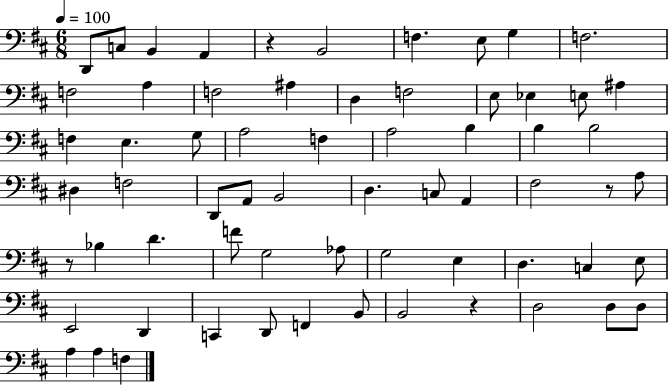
{
  \clef bass
  \numericTimeSignature
  \time 6/8
  \key d \major
  \tempo 4 = 100
  d,8 c8 b,4 a,4 | r4 b,2 | f4. e8 g4 | f2. | \break f2 a4 | f2 ais4 | d4 f2 | e8 ees4 e8 ais4 | \break f4 e4. g8 | a2 f4 | a2 b4 | b4 b2 | \break dis4 f2 | d,8 a,8 b,2 | d4. c8 a,4 | fis2 r8 a8 | \break r8 bes4 d'4. | f'8 g2 aes8 | g2 e4 | d4. c4 e8 | \break e,2 d,4 | c,4 d,8 f,4 b,8 | b,2 r4 | d2 d8 d8 | \break a4 a4 f4 | \bar "|."
}